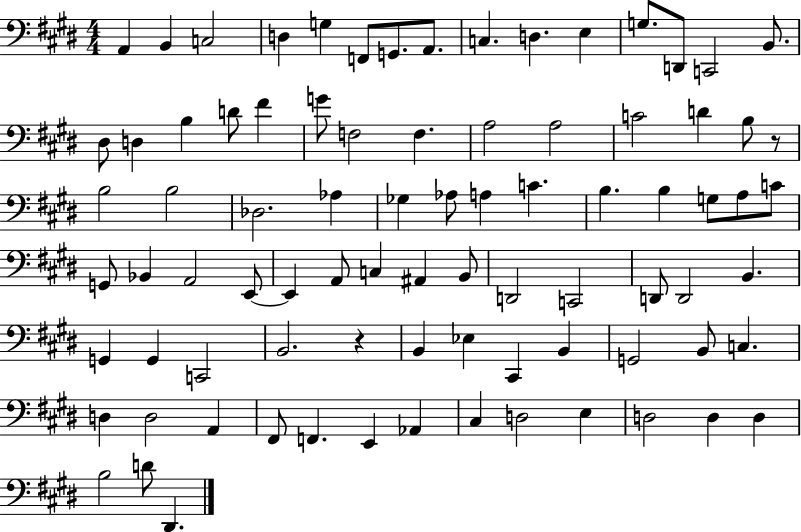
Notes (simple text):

A2/q B2/q C3/h D3/q G3/q F2/e G2/e. A2/e. C3/q. D3/q. E3/q G3/e. D2/e C2/h B2/e. D#3/e D3/q B3/q D4/e F#4/q G4/e F3/h F3/q. A3/h A3/h C4/h D4/q B3/e R/e B3/h B3/h Db3/h. Ab3/q Gb3/q Ab3/e A3/q C4/q. B3/q. B3/q G3/e A3/e C4/e G2/e Bb2/q A2/h E2/e E2/q A2/e C3/q A#2/q B2/e D2/h C2/h D2/e D2/h B2/q. G2/q G2/q C2/h B2/h. R/q B2/q Eb3/q C#2/q B2/q G2/h B2/e C3/q. D3/q D3/h A2/q F#2/e F2/q. E2/q Ab2/q C#3/q D3/h E3/q D3/h D3/q D3/q B3/h D4/e D#2/q.